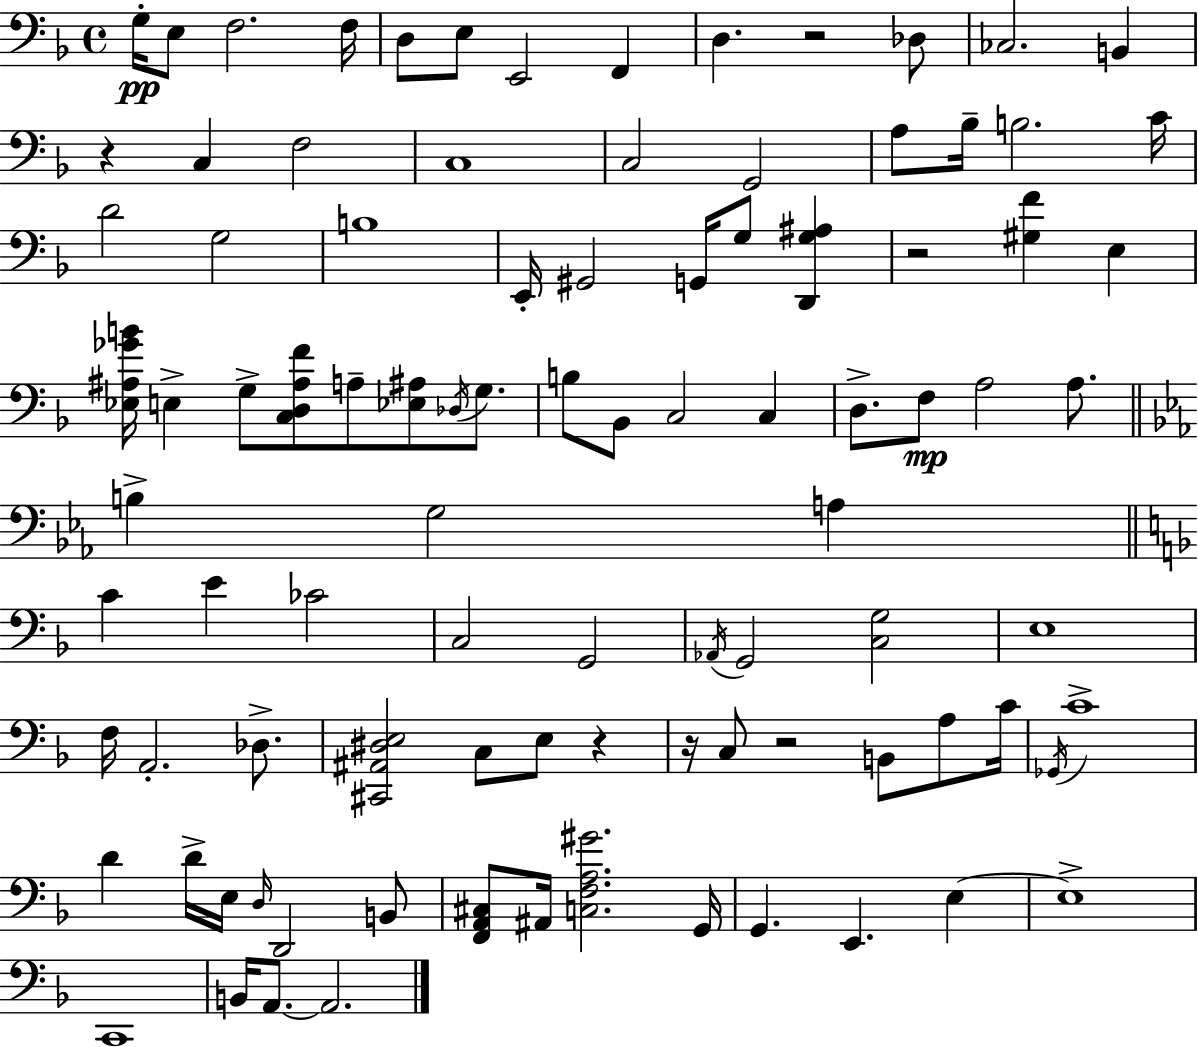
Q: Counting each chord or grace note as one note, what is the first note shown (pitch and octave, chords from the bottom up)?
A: G3